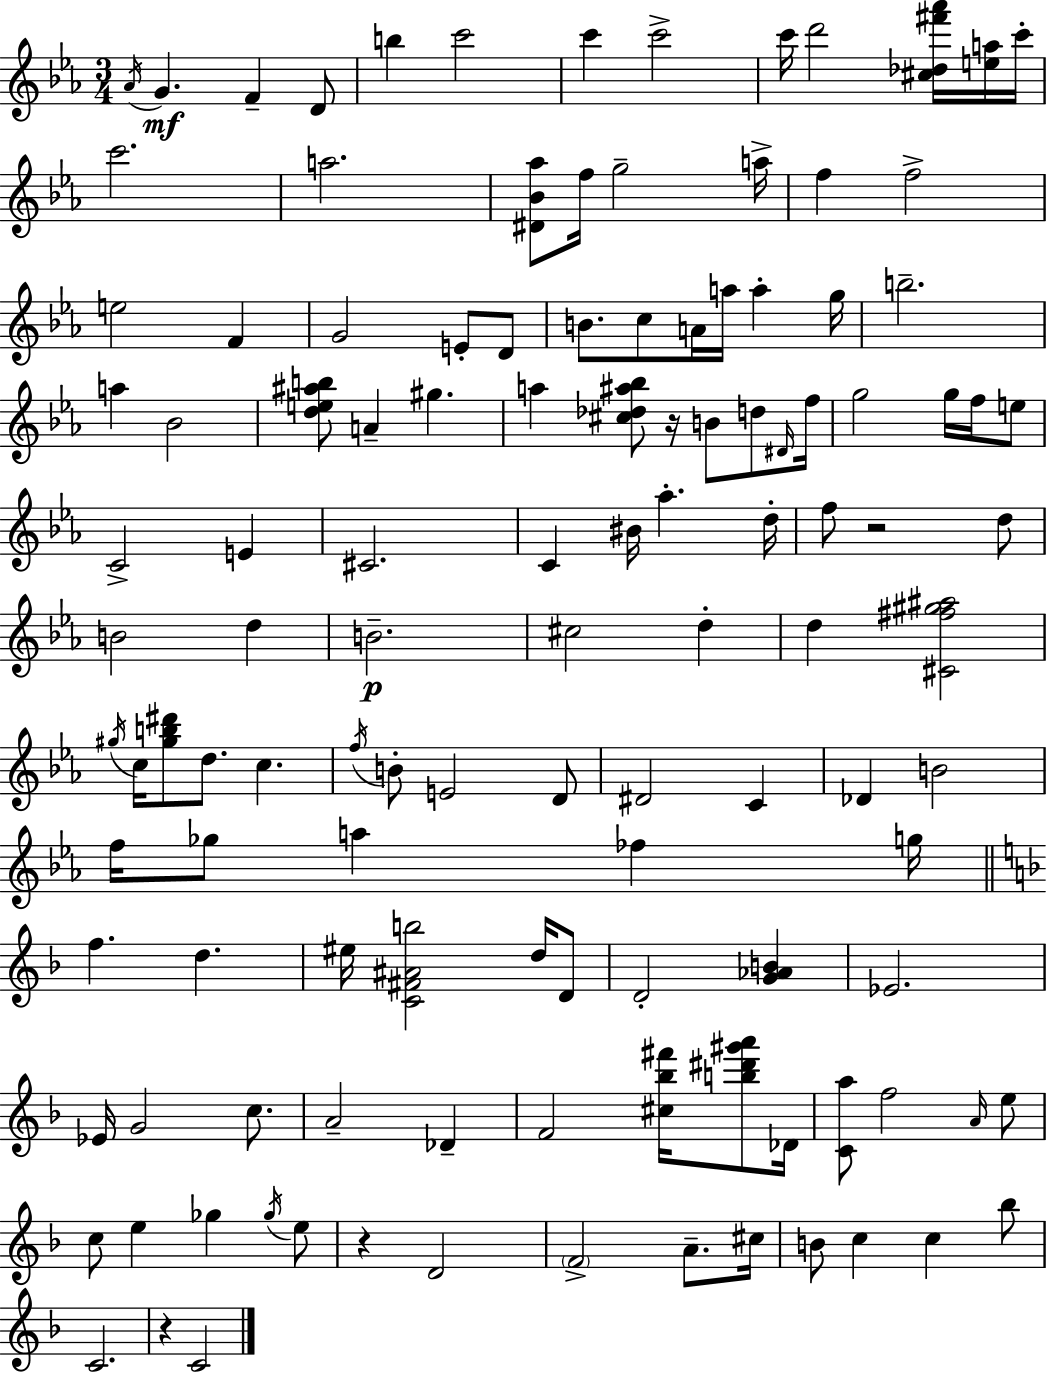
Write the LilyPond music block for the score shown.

{
  \clef treble
  \numericTimeSignature
  \time 3/4
  \key c \minor
  \acciaccatura { aes'16 }\mf g'4. f'4-- d'8 | b''4 c'''2 | c'''4 c'''2-> | c'''16 d'''2 <cis'' des'' fis''' aes'''>16 <e'' a''>16 c'''16-. | \break c'''2. | a''2. | <dis' bes' aes''>8 f''16 g''2-- a''16-> | f''4 f''2-> | \break e''2 f'4 | g'2 e'8-. d'8 | b'8. c''8 a'16 a''16 a''4-. g''16 | b''2.-- | \break a''4 bes'2 | <d'' e'' ais'' b''>8 a'4-- gis''4. | a''4 <cis'' des'' ais'' bes''>8 r16 b'8 d''8 \grace { dis'16 } f''16 | g''2 g''16 f''16 e''8 | \break c'2-> e'4 | cis'2. | c'4 bis'16 aes''4.-. d''16-. | f''8 r2 d''8 | \break b'2 d''4 | b'2.--\p | cis''2 d''4-. | d''4 <cis' fis'' gis'' ais''>2 | \break \acciaccatura { gis''16 } c''16 <gis'' b'' dis'''>8 d''8. c''4. | \acciaccatura { f''16 } b'8-. e'2 d'8 | dis'2 c'4 | des'4 b'2 | \break f''16 ges''8 a''4 fes''4 g''16 | \bar "||" \break \key d \minor f''4. d''4. | eis''16 <c' fis' ais' b''>2 d''16 d'8 | d'2-. <g' aes' b'>4 | ees'2. | \break ees'16 g'2 c''8. | a'2-- des'4-- | f'2 <cis'' bes'' fis'''>16 <b'' dis''' gis''' a'''>8 des'16 | <c' a''>8 f''2 \grace { a'16 } e''8 | \break c''8 e''4 ges''4 \acciaccatura { ges''16 } e''8 | r4 d'2 | \parenthesize f'2-> a'8.-- cis''16 | b'8 c''4 c''4 bes''8 | \break c'2. | r4 c'2 | \bar "|."
}